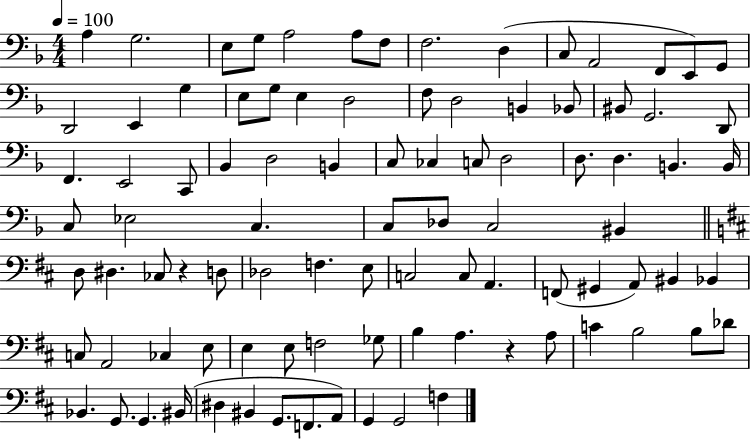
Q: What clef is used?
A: bass